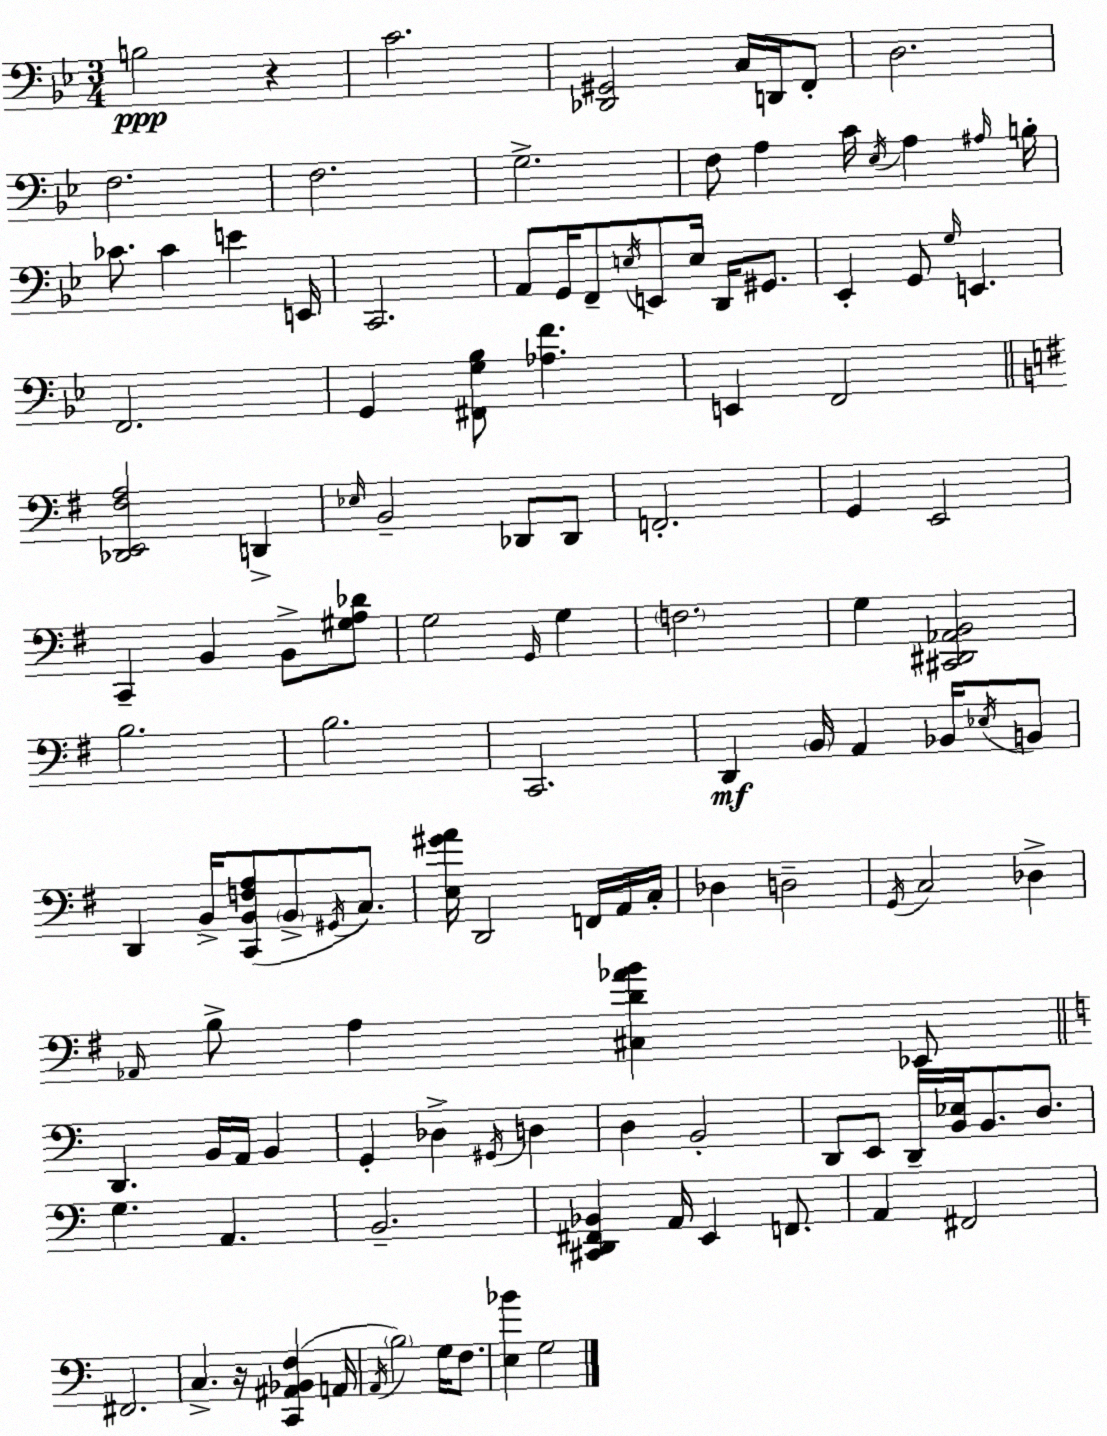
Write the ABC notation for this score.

X:1
T:
M:3/4
L:1/8
K:Gm clef=bass
!ppp!=B,4 z2 | C6 | [_D,,^G,,]4 C,/2 =D,,/2 .F,, | D,6 |
F,6 | F,6 | !accent!G,6 | F, A,2 C/2 {/E,/2} A,2 {^A,/2} .=B,/2 |
_C3/2 _C2 =E2 =E,,/2 | C,,6 | A,, G,,/2 !tenuto!F,, {/=E,/2} =E,, =E,/2 D,,/2 ^G,,3/2 | .E,,2 G,, {G,/2} =E,,3 |
F,,6 | G,,2 [^F,,G,B,] [_A,=F]3 | =E,,2 F,,4 ||
K:G clef=bass
[_D,,E,,F,A,]4 !accent!=D,,2 | {_E,/2} !tenuto!B,,4 _D,, _D,, | .=F,,6 | G,,2 E,,4 |
!tenuto!C,,2 B,,2 !accent!B,, [^G,A,_D] | G,4 {G,,/2} G,2 | =F,6 | G,2 [^C,,^D,,_A,,B,,]4 |
B,6 | B,6 | C,,6 | !mf!D,,2 B,,/2 A,,2 _B,,/2 {/_E,/2} =B,, |
D,,2 !accent!B,,/2 ([C,,B,,=F,A,] !accent!B,, {/^G,,/2} C,3/2) | [E,^GA]/2 D,,4 =F,,/2 A,,/2 .C,/2 | _D,2 !tenuto!=D,4 | {/G,,/2} C,4 !accent!_D,2 |
{_A,,/2} !accent!B, =A,2 [^C,D_AB]2 _E,, ||
K:C clef=bass
D,,3 B,,/2 A,,/2 B,,2 | .G,,2 !accent!_D,2 {/^G,,/2} =D,2 | D,2 .B,,4 | D,, E,, !tenuto!D,,/2 [B,,_E,]/2 B,,3/2 D,3/2 |
G,3 A,,3 | !tenuto!B,,6 | [^C,,D,,^F,,_B,,]2 A,,/2 E,,2 =F,,3/2 | A,,2 ^F,,4 |
^F,,6 | !accent!C,3 z/2 ([C,,^A,,_B,,F,]2 =A,,/2 | {/A,,/2} B,4) G,/2 F,3/2 | [E,_B]2 G,4 |]